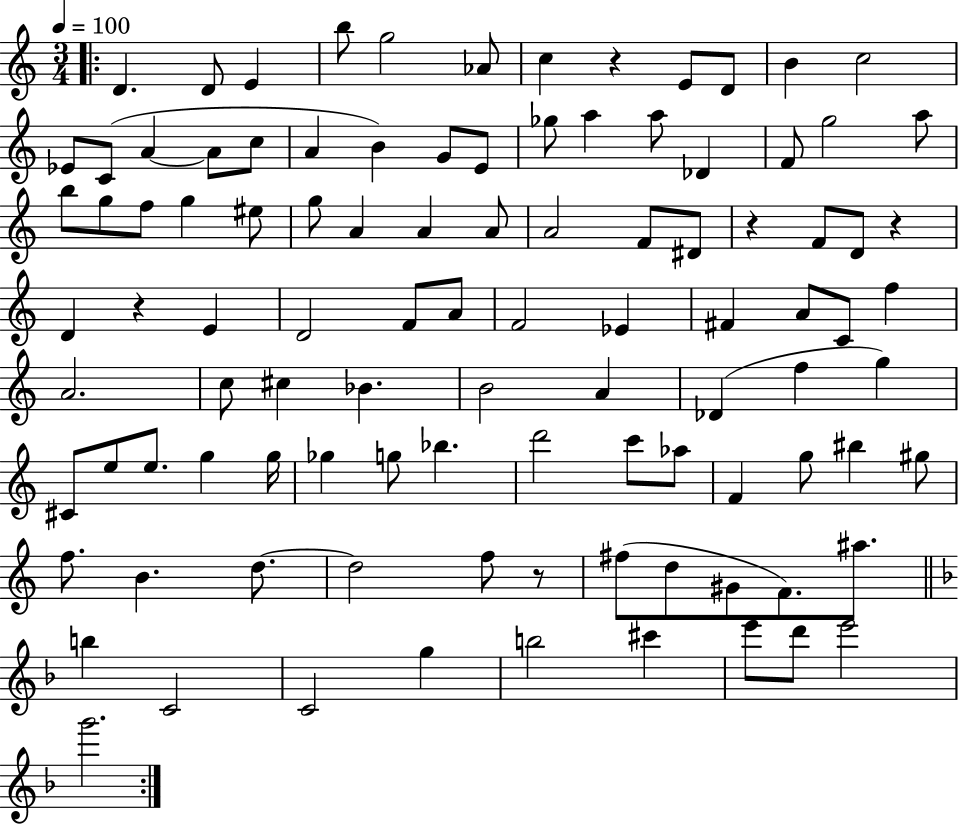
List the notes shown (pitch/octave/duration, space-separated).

D4/q. D4/e E4/q B5/e G5/h Ab4/e C5/q R/q E4/e D4/e B4/q C5/h Eb4/e C4/e A4/q A4/e C5/e A4/q B4/q G4/e E4/e Gb5/e A5/q A5/e Db4/q F4/e G5/h A5/e B5/e G5/e F5/e G5/q E#5/e G5/e A4/q A4/q A4/e A4/h F4/e D#4/e R/q F4/e D4/e R/q D4/q R/q E4/q D4/h F4/e A4/e F4/h Eb4/q F#4/q A4/e C4/e F5/q A4/h. C5/e C#5/q Bb4/q. B4/h A4/q Db4/q F5/q G5/q C#4/e E5/e E5/e. G5/q G5/s Gb5/q G5/e Bb5/q. D6/h C6/e Ab5/e F4/q G5/e B#5/q G#5/e F5/e. B4/q. D5/e. D5/h F5/e R/e F#5/e D5/e G#4/e F4/e. A#5/e. B5/q C4/h C4/h G5/q B5/h C#6/q E6/e D6/e E6/h G6/h.